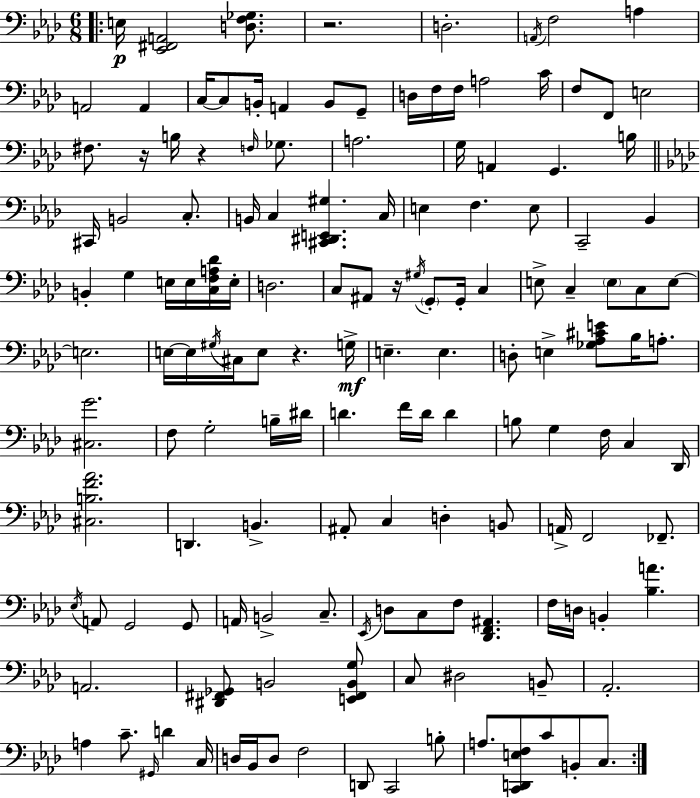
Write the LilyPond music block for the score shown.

{
  \clef bass
  \numericTimeSignature
  \time 6/8
  \key aes \major
  \repeat volta 2 { \bar ".|:" e16\p <ees, fis, a,>2 <d f ges>8. | r2. | d2.-. | \acciaccatura { a,16 } f2 a4 | \break a,2 a,4 | c16~ c8 b,16-. a,4 b,8 g,8-- | d16 f16 f16 a2 c'16 | f8 f,8 e2 | \break fis8. r16 b16 r4 \grace { f16 } ges8. | a2. | g16 a,4 g,4. b16 | \bar "||" \break \key f \minor cis,16 b,2 c8.-. | b,16 c4 <cis, dis, e, gis>4. c16 | e4 f4. e8 | c,2-- bes,4 | \break b,4-. g4 e16 e16 <c f a des'>16 e16-. | d2. | c8 ais,8 r16 \acciaccatura { gis16 } \parenthesize g,8-. g,16-. c4 | e8-> c4-- \parenthesize e8 c8 e8~ | \break e2. | e16~ e16 \acciaccatura { gis16 } cis16 e8 r4. g16->\mf | e4.-- e4. | d8-. e4-> <ges aes cis' e'>8 bes16 a8.-. | \break <cis g'>2. | f8 g2-. b16-- dis'16 | d'4. f'16 d'16 d'4 | b8 g4 f16 c4 des,16 | \break <cis b f' aes'>2. | d,4. b,4.-> | ais,8-. c4 d4-. b,8 | a,16-> f,2 fes,8.-- | \break \acciaccatura { ees16 } a,8 g,2 g,8 | a,16 b,2-> c8.-- | \acciaccatura { ees,16 } d8 c8 f8 <des, f, ais,>4. | f16 d16 b,4-. <bes a'>4. | \break a,2. | <dis, fis, ges,>8 b,2 <e, fis, b, g>8 | c8 dis2 b,8-- | aes,2.-. | \break a4 c'8.-- \grace { gis,16 } d'4 c16 | d16 bes,16 d8 f2 | d,8 c,2 b8-. | a8. <c, d, e f>8 c'8 b,8-. c8. | \break }
}